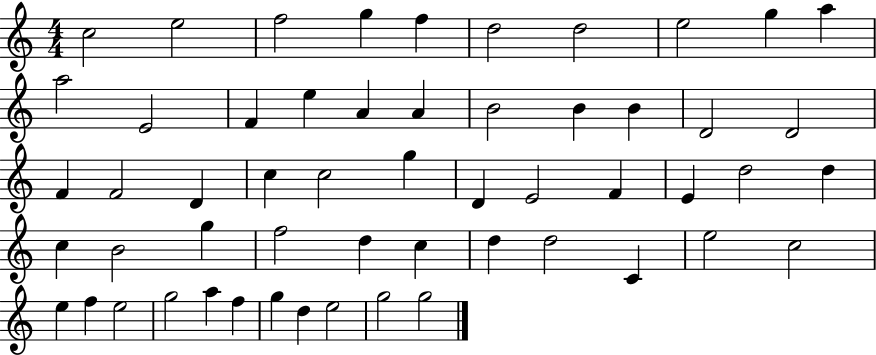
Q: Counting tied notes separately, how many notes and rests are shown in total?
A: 55